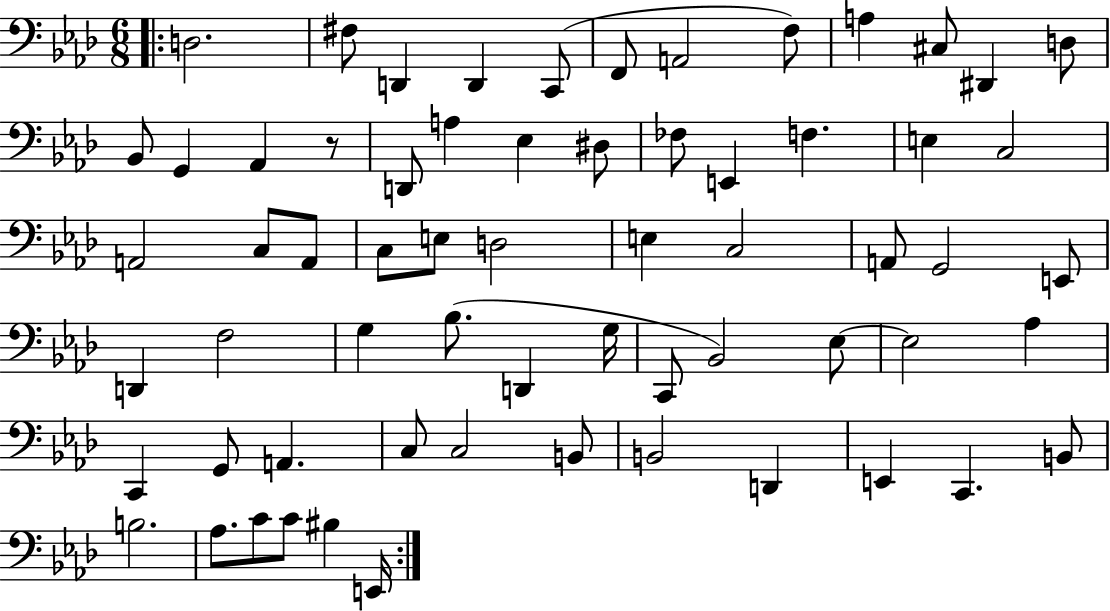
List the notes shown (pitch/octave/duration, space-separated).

D3/h. F#3/e D2/q D2/q C2/e F2/e A2/h F3/e A3/q C#3/e D#2/q D3/e Bb2/e G2/q Ab2/q R/e D2/e A3/q Eb3/q D#3/e Fb3/e E2/q F3/q. E3/q C3/h A2/h C3/e A2/e C3/e E3/e D3/h E3/q C3/h A2/e G2/h E2/e D2/q F3/h G3/q Bb3/e. D2/q G3/s C2/e Bb2/h Eb3/e Eb3/h Ab3/q C2/q G2/e A2/q. C3/e C3/h B2/e B2/h D2/q E2/q C2/q. B2/e B3/h. Ab3/e. C4/e C4/e B#3/q E2/s